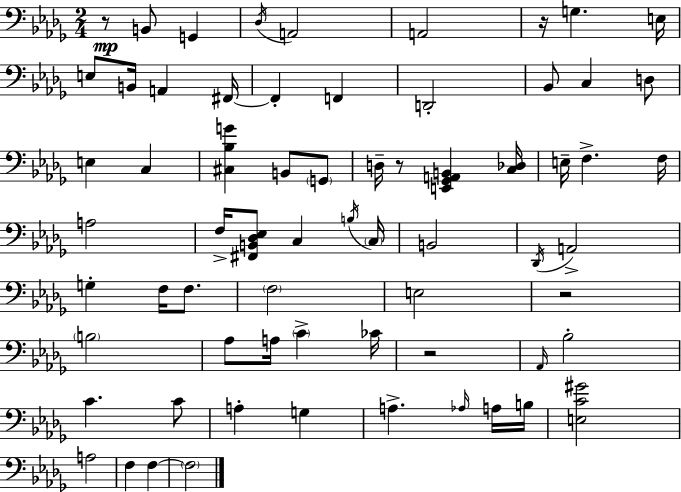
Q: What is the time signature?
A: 2/4